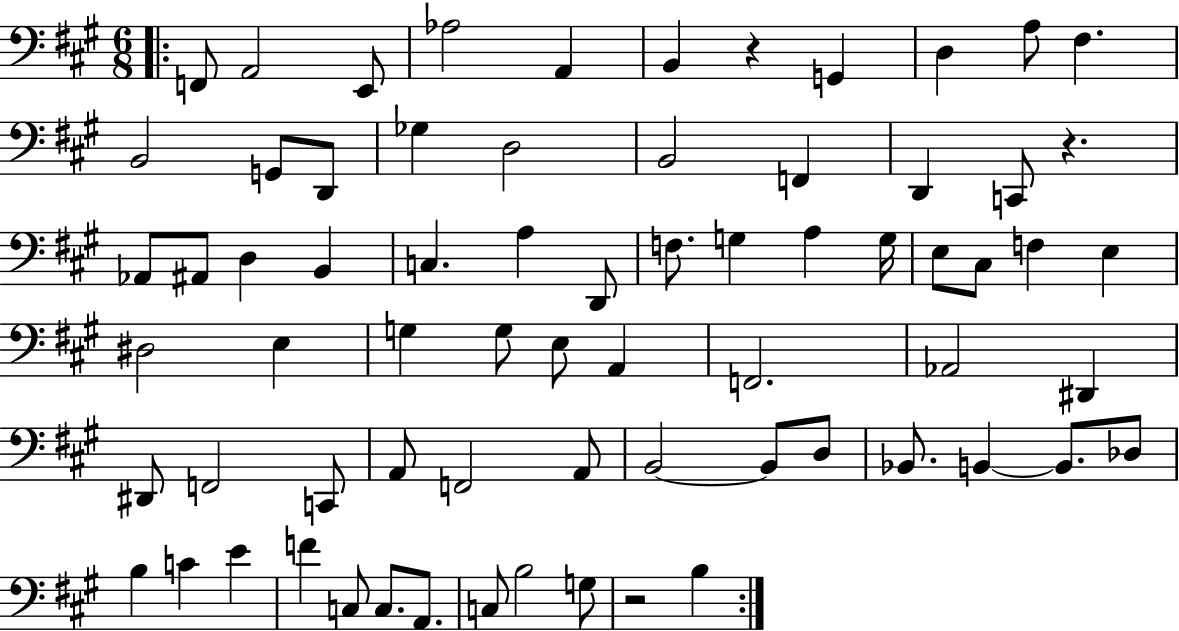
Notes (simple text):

F2/e A2/h E2/e Ab3/h A2/q B2/q R/q G2/q D3/q A3/e F#3/q. B2/h G2/e D2/e Gb3/q D3/h B2/h F2/q D2/q C2/e R/q. Ab2/e A#2/e D3/q B2/q C3/q. A3/q D2/e F3/e. G3/q A3/q G3/s E3/e C#3/e F3/q E3/q D#3/h E3/q G3/q G3/e E3/e A2/q F2/h. Ab2/h D#2/q D#2/e F2/h C2/e A2/e F2/h A2/e B2/h B2/e D3/e Bb2/e. B2/q B2/e. Db3/e B3/q C4/q E4/q F4/q C3/e C3/e. A2/e. C3/e B3/h G3/e R/h B3/q